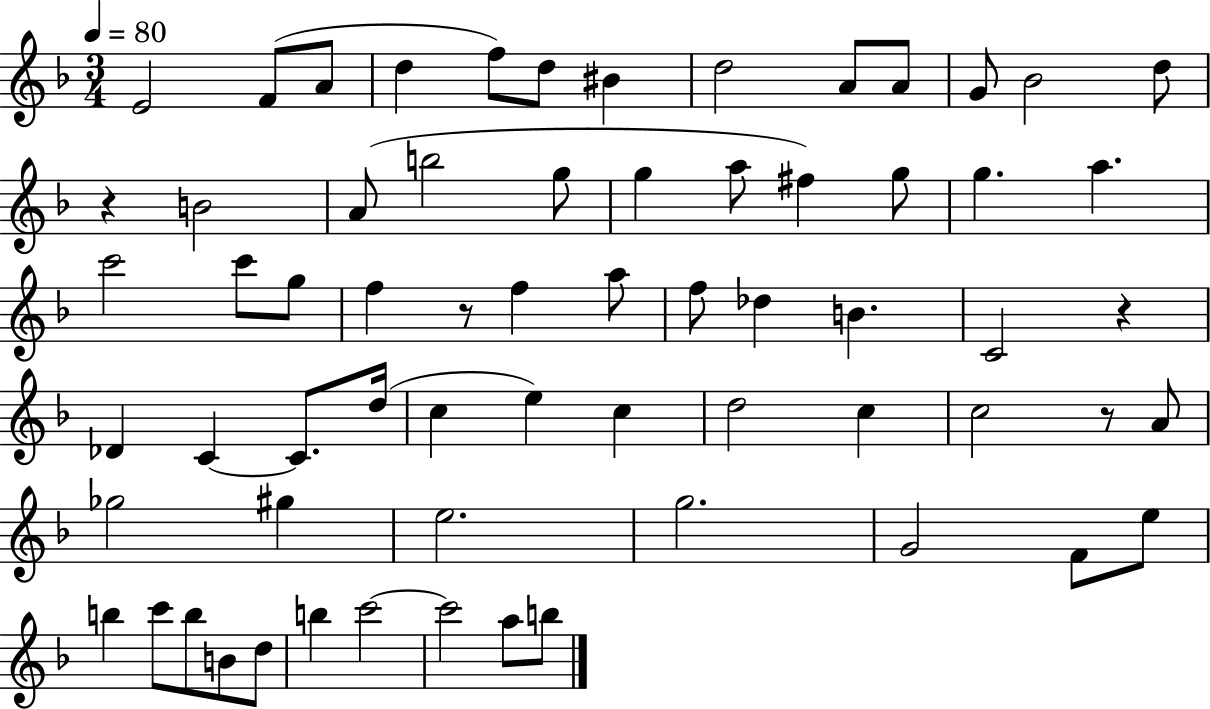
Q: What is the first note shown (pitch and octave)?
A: E4